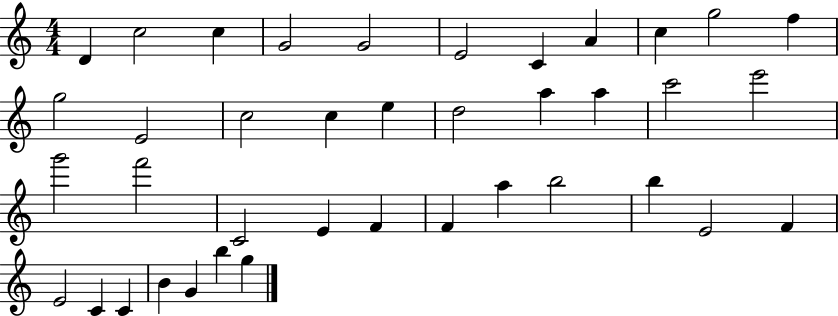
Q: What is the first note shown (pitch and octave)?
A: D4